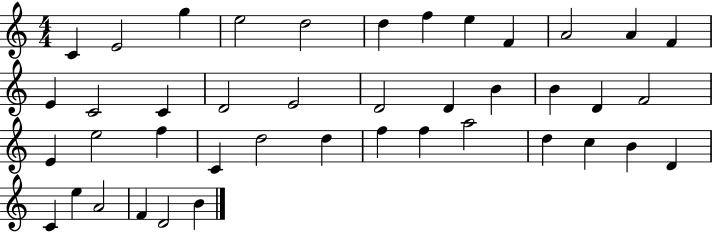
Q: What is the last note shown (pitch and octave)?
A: B4